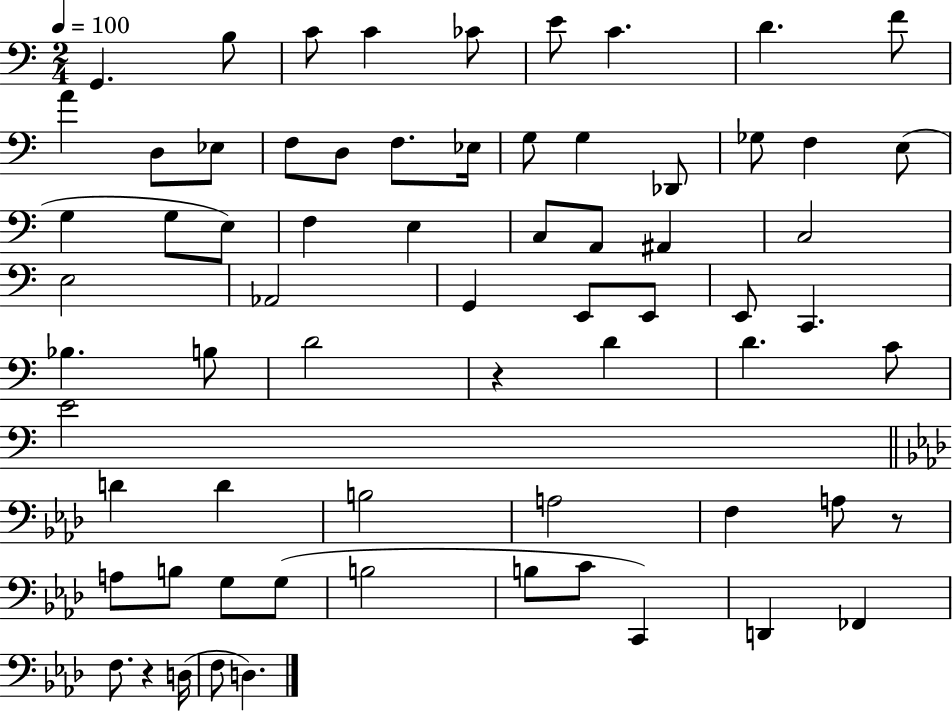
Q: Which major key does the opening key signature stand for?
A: C major